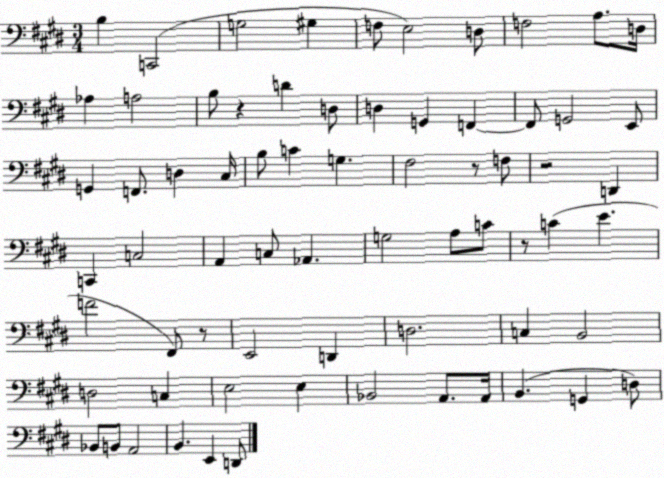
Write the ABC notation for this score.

X:1
T:
M:3/4
L:1/8
K:E clef=bass
B,2 (=C,,4 | =G,4 ^G,2 | =F, E,4) =D, | =F,4 A,3/2 =D,/2 |
_A,2 =A,4 | B, z2 =D2 =D, | =D,2 =G,,2 =F,,2- | =F,, =G,,4 E,, |
=G,,2 =F,,3/2 =D,2 C,/2 | B, =C2 =G,3 | F,4 z =F, | z4 =D,,2 |
=C,,2 =C,4 | A,,2 =C, _A,,3 | =G,4 A, =C | z (=C2 E3 |
=F4 ^F,,) z | E,,4 =D,,2 | =D,6 | =C,2 B,,4 |
=D,4 =C,2 | E,4 E,2 | _B,,4 A,,3/2 A,,/2 | (B,,3 =G,,2 =D,) |
_B,, =B,, A,,4 | B,,3 E,,2 =D,, |]